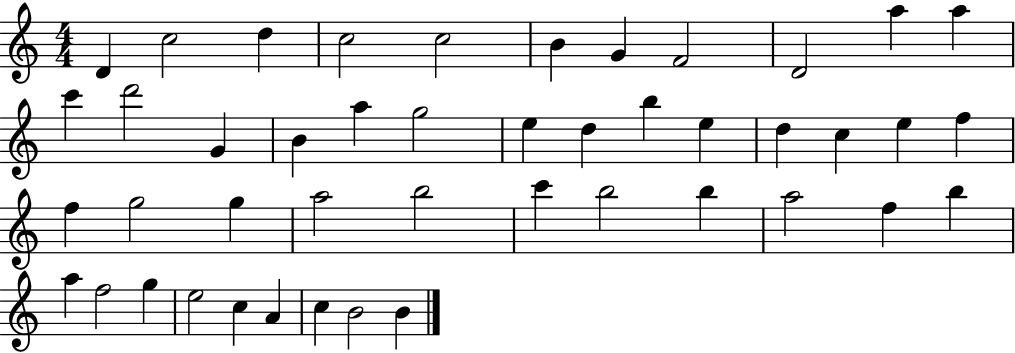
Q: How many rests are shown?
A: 0